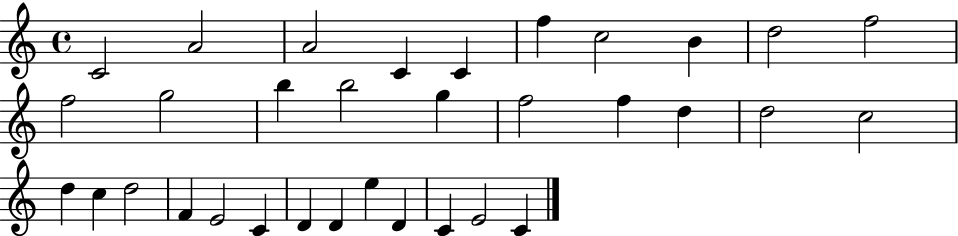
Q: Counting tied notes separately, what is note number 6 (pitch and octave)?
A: F5